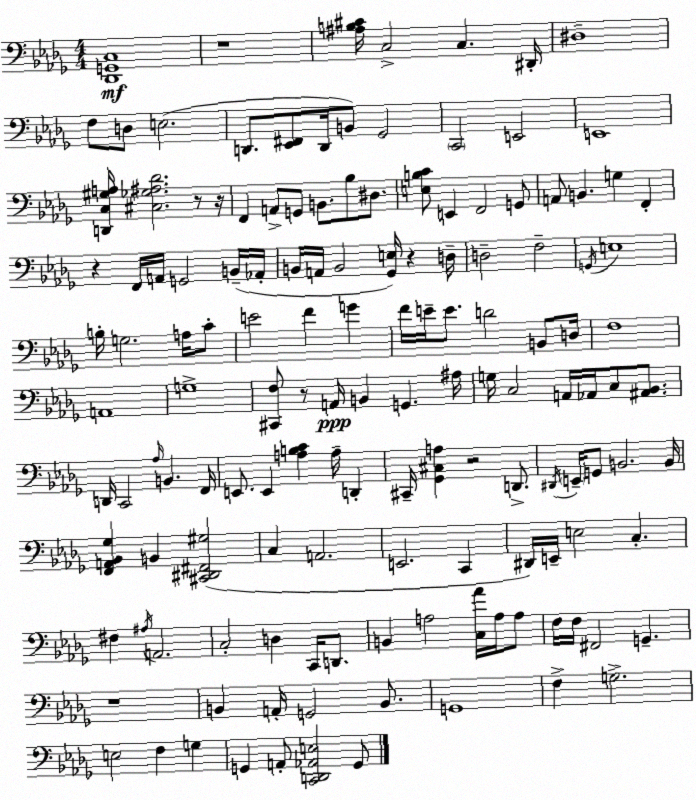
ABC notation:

X:1
T:
M:4/4
L:1/8
K:Bbm clef=bass
!mf![D,,=G,,C,]8 | z8 | [^A,=B,^C]/2 !accent!=C,4 =C,3 .^D,,/2 | !tenuto!^D,8 |
F, =D, (=E,6 | =D,,3/2 [E,,^F,,] =D,,/2 =B,,) G,,4 | C,,4 =E,,4 | =E,,8 |
[=D,,C,^G,=A,]/2 [^C,_G,^A,_D]6 z z/2 | F,,2 !accent!=A,, =G,, =B,,3/2 _B, ^D,3/2 | [=E,=B,C] =E,,2 F,,4 =G,, | =A,, =B,,3 =G,2 .F,,2 |
z2 F,,/2 =A,,/2 =G,,4 (!tenuto!=B,,/2 ._A,,/2 | =B,,/2 =A,,/2 =B,,4 [G,,=E,]/2) z2 !tenuto!=D,/2 | !tenuto!=D,4 !tenuto!F,4 | {/=G,,/2} =E,8 |
.=B,/2 =G,6 =A,/2 .C | =E4 F2 =G2 | F/2 !tenuto!=E/2 =E3/2 =D4 =B,, =D,/2 | F,8 |
=A,,8 | !accent!=G,8 | [^C,,F,] z !ppp!=A,,/2 =B,,2 =G,,3 ^A,/2 | =G,/2 C,4 =A,,/2 _A,,/2 C, [^A,,B,,]3/2 |
=D,,/2 C,,4 {A,/2} =B,,3 F,,/2 | =E,,3/2 =E,,2 [=A,=B,C]2 !tenuto!=A,/2 .=D,,2 | !tenuto!^C,,/2 [G,,^C,=A,]2 z4 !accent!=D,,3/2 | {/^D,,/2} !tenuto!=E,,/2 =G,, =B,,6 =B,,/2 |
[F,,=A,,B,,G,]2 =B,,2 ([^C,,^D,,^F,,^G,]4 | C,2 =A,,6 | =E,,6 C,,2 | ^D,,/2) !tenuto!=E,,/2 =E,4 .C,3 |
^F,2 {/^A,/2} =A,,6 | .C,4 =D,2 C,,/2 =D,,3/2 | =B,,2 =A,4 [C,_A]/2 =A,/2 =A, | F,/2 F,/2 ^F,,4 !tenuto!=G,,3 |
z8 | =B,,2 .=A,,/2 =G,,4 =B,,3/2 | =G,,8 | !accent!F,2 !accent!=G,6 |
=E,4 F,2 =G,2 | =G,,2 .=A,, [C,,=D,,_A,,=E,]4 =G,, |]